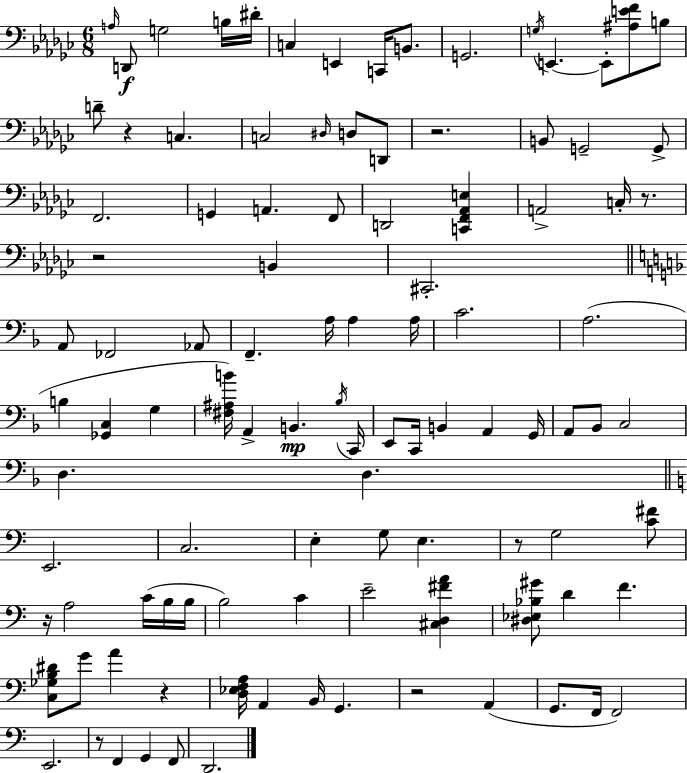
{A3/s} D2/e G3/h B3/s D#4/s C3/q E2/q C2/s B2/e. G2/h. {G3/s} E2/q. E2/e [A#3,E4,F4]/e B3/e D4/e R/q C3/q. C3/h {D#3/s} D3/e D2/e R/h. B2/e G2/h G2/e F2/h. G2/q A2/q. F2/e D2/h [C2,F2,Ab2,E3]/q A2/h C3/s R/e. R/h B2/q C#2/h. A2/e Fb2/h Ab2/e F2/q. A3/s A3/q A3/s C4/h. A3/h. B3/q [Gb2,C3]/q G3/q [F#3,A#3,B4]/s A2/q B2/q. {Bb3/s} C2/s E2/e C2/s B2/q A2/q G2/s A2/e Bb2/e C3/h D3/q. D3/q. E2/h. C3/h. E3/q G3/e E3/q. R/e G3/h [C4,F#4]/e R/s A3/h C4/s B3/s B3/s B3/h C4/q E4/h [C#3,D3,F#4,A4]/q [D#3,Eb3,Bb3,G#4]/e D4/q F4/q. [C3,Gb3,B3,D#4]/e G4/e A4/q R/q [D3,Eb3,F3,A3]/s A2/q B2/s G2/q. R/h A2/q G2/e. F2/s F2/h E2/h. R/e F2/q G2/q F2/e D2/h.